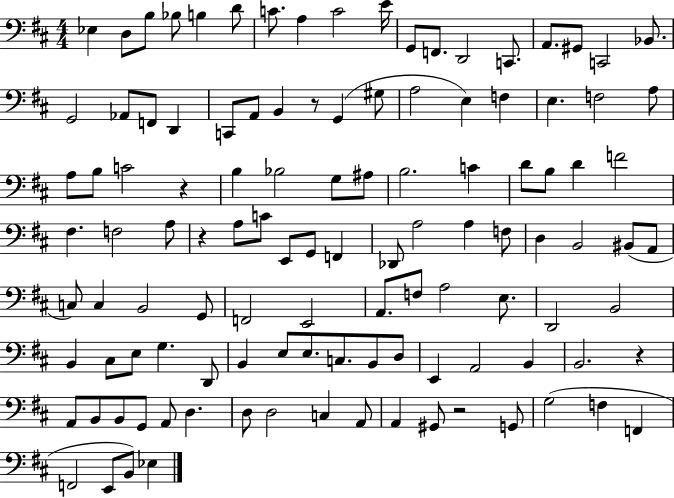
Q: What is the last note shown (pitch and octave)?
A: Eb3